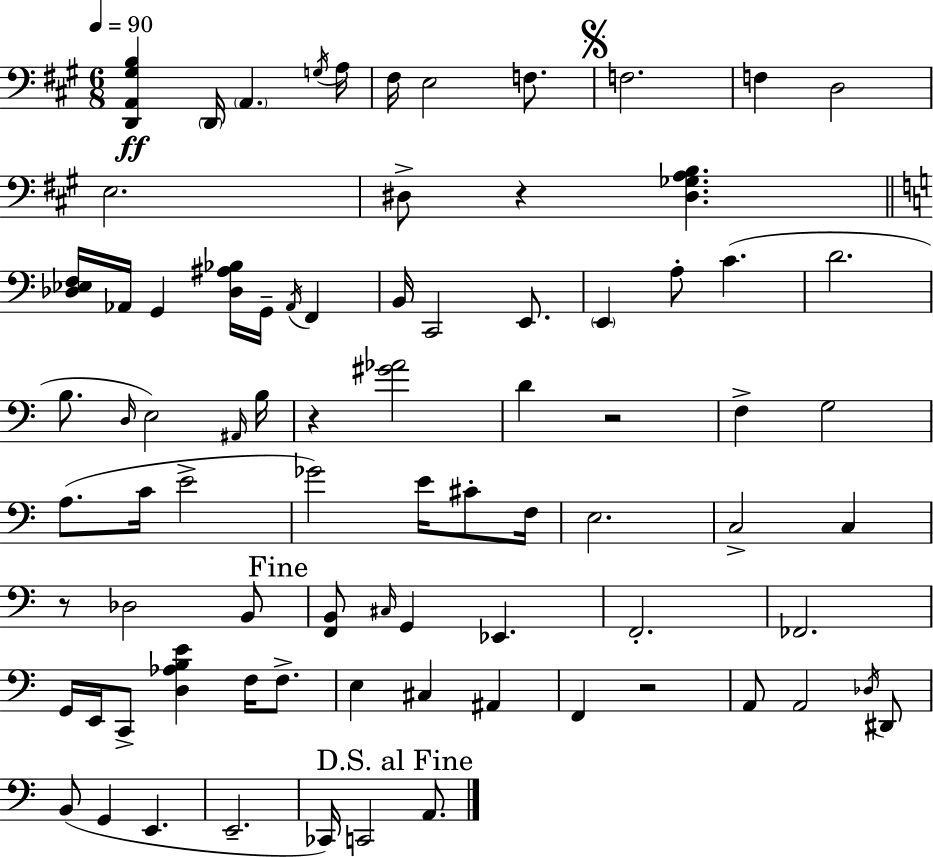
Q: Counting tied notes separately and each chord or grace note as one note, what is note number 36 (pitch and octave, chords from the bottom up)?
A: F3